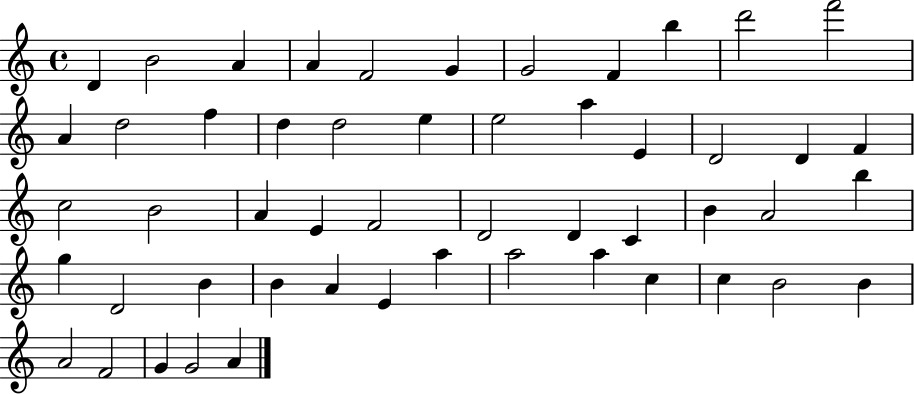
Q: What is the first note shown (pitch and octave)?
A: D4